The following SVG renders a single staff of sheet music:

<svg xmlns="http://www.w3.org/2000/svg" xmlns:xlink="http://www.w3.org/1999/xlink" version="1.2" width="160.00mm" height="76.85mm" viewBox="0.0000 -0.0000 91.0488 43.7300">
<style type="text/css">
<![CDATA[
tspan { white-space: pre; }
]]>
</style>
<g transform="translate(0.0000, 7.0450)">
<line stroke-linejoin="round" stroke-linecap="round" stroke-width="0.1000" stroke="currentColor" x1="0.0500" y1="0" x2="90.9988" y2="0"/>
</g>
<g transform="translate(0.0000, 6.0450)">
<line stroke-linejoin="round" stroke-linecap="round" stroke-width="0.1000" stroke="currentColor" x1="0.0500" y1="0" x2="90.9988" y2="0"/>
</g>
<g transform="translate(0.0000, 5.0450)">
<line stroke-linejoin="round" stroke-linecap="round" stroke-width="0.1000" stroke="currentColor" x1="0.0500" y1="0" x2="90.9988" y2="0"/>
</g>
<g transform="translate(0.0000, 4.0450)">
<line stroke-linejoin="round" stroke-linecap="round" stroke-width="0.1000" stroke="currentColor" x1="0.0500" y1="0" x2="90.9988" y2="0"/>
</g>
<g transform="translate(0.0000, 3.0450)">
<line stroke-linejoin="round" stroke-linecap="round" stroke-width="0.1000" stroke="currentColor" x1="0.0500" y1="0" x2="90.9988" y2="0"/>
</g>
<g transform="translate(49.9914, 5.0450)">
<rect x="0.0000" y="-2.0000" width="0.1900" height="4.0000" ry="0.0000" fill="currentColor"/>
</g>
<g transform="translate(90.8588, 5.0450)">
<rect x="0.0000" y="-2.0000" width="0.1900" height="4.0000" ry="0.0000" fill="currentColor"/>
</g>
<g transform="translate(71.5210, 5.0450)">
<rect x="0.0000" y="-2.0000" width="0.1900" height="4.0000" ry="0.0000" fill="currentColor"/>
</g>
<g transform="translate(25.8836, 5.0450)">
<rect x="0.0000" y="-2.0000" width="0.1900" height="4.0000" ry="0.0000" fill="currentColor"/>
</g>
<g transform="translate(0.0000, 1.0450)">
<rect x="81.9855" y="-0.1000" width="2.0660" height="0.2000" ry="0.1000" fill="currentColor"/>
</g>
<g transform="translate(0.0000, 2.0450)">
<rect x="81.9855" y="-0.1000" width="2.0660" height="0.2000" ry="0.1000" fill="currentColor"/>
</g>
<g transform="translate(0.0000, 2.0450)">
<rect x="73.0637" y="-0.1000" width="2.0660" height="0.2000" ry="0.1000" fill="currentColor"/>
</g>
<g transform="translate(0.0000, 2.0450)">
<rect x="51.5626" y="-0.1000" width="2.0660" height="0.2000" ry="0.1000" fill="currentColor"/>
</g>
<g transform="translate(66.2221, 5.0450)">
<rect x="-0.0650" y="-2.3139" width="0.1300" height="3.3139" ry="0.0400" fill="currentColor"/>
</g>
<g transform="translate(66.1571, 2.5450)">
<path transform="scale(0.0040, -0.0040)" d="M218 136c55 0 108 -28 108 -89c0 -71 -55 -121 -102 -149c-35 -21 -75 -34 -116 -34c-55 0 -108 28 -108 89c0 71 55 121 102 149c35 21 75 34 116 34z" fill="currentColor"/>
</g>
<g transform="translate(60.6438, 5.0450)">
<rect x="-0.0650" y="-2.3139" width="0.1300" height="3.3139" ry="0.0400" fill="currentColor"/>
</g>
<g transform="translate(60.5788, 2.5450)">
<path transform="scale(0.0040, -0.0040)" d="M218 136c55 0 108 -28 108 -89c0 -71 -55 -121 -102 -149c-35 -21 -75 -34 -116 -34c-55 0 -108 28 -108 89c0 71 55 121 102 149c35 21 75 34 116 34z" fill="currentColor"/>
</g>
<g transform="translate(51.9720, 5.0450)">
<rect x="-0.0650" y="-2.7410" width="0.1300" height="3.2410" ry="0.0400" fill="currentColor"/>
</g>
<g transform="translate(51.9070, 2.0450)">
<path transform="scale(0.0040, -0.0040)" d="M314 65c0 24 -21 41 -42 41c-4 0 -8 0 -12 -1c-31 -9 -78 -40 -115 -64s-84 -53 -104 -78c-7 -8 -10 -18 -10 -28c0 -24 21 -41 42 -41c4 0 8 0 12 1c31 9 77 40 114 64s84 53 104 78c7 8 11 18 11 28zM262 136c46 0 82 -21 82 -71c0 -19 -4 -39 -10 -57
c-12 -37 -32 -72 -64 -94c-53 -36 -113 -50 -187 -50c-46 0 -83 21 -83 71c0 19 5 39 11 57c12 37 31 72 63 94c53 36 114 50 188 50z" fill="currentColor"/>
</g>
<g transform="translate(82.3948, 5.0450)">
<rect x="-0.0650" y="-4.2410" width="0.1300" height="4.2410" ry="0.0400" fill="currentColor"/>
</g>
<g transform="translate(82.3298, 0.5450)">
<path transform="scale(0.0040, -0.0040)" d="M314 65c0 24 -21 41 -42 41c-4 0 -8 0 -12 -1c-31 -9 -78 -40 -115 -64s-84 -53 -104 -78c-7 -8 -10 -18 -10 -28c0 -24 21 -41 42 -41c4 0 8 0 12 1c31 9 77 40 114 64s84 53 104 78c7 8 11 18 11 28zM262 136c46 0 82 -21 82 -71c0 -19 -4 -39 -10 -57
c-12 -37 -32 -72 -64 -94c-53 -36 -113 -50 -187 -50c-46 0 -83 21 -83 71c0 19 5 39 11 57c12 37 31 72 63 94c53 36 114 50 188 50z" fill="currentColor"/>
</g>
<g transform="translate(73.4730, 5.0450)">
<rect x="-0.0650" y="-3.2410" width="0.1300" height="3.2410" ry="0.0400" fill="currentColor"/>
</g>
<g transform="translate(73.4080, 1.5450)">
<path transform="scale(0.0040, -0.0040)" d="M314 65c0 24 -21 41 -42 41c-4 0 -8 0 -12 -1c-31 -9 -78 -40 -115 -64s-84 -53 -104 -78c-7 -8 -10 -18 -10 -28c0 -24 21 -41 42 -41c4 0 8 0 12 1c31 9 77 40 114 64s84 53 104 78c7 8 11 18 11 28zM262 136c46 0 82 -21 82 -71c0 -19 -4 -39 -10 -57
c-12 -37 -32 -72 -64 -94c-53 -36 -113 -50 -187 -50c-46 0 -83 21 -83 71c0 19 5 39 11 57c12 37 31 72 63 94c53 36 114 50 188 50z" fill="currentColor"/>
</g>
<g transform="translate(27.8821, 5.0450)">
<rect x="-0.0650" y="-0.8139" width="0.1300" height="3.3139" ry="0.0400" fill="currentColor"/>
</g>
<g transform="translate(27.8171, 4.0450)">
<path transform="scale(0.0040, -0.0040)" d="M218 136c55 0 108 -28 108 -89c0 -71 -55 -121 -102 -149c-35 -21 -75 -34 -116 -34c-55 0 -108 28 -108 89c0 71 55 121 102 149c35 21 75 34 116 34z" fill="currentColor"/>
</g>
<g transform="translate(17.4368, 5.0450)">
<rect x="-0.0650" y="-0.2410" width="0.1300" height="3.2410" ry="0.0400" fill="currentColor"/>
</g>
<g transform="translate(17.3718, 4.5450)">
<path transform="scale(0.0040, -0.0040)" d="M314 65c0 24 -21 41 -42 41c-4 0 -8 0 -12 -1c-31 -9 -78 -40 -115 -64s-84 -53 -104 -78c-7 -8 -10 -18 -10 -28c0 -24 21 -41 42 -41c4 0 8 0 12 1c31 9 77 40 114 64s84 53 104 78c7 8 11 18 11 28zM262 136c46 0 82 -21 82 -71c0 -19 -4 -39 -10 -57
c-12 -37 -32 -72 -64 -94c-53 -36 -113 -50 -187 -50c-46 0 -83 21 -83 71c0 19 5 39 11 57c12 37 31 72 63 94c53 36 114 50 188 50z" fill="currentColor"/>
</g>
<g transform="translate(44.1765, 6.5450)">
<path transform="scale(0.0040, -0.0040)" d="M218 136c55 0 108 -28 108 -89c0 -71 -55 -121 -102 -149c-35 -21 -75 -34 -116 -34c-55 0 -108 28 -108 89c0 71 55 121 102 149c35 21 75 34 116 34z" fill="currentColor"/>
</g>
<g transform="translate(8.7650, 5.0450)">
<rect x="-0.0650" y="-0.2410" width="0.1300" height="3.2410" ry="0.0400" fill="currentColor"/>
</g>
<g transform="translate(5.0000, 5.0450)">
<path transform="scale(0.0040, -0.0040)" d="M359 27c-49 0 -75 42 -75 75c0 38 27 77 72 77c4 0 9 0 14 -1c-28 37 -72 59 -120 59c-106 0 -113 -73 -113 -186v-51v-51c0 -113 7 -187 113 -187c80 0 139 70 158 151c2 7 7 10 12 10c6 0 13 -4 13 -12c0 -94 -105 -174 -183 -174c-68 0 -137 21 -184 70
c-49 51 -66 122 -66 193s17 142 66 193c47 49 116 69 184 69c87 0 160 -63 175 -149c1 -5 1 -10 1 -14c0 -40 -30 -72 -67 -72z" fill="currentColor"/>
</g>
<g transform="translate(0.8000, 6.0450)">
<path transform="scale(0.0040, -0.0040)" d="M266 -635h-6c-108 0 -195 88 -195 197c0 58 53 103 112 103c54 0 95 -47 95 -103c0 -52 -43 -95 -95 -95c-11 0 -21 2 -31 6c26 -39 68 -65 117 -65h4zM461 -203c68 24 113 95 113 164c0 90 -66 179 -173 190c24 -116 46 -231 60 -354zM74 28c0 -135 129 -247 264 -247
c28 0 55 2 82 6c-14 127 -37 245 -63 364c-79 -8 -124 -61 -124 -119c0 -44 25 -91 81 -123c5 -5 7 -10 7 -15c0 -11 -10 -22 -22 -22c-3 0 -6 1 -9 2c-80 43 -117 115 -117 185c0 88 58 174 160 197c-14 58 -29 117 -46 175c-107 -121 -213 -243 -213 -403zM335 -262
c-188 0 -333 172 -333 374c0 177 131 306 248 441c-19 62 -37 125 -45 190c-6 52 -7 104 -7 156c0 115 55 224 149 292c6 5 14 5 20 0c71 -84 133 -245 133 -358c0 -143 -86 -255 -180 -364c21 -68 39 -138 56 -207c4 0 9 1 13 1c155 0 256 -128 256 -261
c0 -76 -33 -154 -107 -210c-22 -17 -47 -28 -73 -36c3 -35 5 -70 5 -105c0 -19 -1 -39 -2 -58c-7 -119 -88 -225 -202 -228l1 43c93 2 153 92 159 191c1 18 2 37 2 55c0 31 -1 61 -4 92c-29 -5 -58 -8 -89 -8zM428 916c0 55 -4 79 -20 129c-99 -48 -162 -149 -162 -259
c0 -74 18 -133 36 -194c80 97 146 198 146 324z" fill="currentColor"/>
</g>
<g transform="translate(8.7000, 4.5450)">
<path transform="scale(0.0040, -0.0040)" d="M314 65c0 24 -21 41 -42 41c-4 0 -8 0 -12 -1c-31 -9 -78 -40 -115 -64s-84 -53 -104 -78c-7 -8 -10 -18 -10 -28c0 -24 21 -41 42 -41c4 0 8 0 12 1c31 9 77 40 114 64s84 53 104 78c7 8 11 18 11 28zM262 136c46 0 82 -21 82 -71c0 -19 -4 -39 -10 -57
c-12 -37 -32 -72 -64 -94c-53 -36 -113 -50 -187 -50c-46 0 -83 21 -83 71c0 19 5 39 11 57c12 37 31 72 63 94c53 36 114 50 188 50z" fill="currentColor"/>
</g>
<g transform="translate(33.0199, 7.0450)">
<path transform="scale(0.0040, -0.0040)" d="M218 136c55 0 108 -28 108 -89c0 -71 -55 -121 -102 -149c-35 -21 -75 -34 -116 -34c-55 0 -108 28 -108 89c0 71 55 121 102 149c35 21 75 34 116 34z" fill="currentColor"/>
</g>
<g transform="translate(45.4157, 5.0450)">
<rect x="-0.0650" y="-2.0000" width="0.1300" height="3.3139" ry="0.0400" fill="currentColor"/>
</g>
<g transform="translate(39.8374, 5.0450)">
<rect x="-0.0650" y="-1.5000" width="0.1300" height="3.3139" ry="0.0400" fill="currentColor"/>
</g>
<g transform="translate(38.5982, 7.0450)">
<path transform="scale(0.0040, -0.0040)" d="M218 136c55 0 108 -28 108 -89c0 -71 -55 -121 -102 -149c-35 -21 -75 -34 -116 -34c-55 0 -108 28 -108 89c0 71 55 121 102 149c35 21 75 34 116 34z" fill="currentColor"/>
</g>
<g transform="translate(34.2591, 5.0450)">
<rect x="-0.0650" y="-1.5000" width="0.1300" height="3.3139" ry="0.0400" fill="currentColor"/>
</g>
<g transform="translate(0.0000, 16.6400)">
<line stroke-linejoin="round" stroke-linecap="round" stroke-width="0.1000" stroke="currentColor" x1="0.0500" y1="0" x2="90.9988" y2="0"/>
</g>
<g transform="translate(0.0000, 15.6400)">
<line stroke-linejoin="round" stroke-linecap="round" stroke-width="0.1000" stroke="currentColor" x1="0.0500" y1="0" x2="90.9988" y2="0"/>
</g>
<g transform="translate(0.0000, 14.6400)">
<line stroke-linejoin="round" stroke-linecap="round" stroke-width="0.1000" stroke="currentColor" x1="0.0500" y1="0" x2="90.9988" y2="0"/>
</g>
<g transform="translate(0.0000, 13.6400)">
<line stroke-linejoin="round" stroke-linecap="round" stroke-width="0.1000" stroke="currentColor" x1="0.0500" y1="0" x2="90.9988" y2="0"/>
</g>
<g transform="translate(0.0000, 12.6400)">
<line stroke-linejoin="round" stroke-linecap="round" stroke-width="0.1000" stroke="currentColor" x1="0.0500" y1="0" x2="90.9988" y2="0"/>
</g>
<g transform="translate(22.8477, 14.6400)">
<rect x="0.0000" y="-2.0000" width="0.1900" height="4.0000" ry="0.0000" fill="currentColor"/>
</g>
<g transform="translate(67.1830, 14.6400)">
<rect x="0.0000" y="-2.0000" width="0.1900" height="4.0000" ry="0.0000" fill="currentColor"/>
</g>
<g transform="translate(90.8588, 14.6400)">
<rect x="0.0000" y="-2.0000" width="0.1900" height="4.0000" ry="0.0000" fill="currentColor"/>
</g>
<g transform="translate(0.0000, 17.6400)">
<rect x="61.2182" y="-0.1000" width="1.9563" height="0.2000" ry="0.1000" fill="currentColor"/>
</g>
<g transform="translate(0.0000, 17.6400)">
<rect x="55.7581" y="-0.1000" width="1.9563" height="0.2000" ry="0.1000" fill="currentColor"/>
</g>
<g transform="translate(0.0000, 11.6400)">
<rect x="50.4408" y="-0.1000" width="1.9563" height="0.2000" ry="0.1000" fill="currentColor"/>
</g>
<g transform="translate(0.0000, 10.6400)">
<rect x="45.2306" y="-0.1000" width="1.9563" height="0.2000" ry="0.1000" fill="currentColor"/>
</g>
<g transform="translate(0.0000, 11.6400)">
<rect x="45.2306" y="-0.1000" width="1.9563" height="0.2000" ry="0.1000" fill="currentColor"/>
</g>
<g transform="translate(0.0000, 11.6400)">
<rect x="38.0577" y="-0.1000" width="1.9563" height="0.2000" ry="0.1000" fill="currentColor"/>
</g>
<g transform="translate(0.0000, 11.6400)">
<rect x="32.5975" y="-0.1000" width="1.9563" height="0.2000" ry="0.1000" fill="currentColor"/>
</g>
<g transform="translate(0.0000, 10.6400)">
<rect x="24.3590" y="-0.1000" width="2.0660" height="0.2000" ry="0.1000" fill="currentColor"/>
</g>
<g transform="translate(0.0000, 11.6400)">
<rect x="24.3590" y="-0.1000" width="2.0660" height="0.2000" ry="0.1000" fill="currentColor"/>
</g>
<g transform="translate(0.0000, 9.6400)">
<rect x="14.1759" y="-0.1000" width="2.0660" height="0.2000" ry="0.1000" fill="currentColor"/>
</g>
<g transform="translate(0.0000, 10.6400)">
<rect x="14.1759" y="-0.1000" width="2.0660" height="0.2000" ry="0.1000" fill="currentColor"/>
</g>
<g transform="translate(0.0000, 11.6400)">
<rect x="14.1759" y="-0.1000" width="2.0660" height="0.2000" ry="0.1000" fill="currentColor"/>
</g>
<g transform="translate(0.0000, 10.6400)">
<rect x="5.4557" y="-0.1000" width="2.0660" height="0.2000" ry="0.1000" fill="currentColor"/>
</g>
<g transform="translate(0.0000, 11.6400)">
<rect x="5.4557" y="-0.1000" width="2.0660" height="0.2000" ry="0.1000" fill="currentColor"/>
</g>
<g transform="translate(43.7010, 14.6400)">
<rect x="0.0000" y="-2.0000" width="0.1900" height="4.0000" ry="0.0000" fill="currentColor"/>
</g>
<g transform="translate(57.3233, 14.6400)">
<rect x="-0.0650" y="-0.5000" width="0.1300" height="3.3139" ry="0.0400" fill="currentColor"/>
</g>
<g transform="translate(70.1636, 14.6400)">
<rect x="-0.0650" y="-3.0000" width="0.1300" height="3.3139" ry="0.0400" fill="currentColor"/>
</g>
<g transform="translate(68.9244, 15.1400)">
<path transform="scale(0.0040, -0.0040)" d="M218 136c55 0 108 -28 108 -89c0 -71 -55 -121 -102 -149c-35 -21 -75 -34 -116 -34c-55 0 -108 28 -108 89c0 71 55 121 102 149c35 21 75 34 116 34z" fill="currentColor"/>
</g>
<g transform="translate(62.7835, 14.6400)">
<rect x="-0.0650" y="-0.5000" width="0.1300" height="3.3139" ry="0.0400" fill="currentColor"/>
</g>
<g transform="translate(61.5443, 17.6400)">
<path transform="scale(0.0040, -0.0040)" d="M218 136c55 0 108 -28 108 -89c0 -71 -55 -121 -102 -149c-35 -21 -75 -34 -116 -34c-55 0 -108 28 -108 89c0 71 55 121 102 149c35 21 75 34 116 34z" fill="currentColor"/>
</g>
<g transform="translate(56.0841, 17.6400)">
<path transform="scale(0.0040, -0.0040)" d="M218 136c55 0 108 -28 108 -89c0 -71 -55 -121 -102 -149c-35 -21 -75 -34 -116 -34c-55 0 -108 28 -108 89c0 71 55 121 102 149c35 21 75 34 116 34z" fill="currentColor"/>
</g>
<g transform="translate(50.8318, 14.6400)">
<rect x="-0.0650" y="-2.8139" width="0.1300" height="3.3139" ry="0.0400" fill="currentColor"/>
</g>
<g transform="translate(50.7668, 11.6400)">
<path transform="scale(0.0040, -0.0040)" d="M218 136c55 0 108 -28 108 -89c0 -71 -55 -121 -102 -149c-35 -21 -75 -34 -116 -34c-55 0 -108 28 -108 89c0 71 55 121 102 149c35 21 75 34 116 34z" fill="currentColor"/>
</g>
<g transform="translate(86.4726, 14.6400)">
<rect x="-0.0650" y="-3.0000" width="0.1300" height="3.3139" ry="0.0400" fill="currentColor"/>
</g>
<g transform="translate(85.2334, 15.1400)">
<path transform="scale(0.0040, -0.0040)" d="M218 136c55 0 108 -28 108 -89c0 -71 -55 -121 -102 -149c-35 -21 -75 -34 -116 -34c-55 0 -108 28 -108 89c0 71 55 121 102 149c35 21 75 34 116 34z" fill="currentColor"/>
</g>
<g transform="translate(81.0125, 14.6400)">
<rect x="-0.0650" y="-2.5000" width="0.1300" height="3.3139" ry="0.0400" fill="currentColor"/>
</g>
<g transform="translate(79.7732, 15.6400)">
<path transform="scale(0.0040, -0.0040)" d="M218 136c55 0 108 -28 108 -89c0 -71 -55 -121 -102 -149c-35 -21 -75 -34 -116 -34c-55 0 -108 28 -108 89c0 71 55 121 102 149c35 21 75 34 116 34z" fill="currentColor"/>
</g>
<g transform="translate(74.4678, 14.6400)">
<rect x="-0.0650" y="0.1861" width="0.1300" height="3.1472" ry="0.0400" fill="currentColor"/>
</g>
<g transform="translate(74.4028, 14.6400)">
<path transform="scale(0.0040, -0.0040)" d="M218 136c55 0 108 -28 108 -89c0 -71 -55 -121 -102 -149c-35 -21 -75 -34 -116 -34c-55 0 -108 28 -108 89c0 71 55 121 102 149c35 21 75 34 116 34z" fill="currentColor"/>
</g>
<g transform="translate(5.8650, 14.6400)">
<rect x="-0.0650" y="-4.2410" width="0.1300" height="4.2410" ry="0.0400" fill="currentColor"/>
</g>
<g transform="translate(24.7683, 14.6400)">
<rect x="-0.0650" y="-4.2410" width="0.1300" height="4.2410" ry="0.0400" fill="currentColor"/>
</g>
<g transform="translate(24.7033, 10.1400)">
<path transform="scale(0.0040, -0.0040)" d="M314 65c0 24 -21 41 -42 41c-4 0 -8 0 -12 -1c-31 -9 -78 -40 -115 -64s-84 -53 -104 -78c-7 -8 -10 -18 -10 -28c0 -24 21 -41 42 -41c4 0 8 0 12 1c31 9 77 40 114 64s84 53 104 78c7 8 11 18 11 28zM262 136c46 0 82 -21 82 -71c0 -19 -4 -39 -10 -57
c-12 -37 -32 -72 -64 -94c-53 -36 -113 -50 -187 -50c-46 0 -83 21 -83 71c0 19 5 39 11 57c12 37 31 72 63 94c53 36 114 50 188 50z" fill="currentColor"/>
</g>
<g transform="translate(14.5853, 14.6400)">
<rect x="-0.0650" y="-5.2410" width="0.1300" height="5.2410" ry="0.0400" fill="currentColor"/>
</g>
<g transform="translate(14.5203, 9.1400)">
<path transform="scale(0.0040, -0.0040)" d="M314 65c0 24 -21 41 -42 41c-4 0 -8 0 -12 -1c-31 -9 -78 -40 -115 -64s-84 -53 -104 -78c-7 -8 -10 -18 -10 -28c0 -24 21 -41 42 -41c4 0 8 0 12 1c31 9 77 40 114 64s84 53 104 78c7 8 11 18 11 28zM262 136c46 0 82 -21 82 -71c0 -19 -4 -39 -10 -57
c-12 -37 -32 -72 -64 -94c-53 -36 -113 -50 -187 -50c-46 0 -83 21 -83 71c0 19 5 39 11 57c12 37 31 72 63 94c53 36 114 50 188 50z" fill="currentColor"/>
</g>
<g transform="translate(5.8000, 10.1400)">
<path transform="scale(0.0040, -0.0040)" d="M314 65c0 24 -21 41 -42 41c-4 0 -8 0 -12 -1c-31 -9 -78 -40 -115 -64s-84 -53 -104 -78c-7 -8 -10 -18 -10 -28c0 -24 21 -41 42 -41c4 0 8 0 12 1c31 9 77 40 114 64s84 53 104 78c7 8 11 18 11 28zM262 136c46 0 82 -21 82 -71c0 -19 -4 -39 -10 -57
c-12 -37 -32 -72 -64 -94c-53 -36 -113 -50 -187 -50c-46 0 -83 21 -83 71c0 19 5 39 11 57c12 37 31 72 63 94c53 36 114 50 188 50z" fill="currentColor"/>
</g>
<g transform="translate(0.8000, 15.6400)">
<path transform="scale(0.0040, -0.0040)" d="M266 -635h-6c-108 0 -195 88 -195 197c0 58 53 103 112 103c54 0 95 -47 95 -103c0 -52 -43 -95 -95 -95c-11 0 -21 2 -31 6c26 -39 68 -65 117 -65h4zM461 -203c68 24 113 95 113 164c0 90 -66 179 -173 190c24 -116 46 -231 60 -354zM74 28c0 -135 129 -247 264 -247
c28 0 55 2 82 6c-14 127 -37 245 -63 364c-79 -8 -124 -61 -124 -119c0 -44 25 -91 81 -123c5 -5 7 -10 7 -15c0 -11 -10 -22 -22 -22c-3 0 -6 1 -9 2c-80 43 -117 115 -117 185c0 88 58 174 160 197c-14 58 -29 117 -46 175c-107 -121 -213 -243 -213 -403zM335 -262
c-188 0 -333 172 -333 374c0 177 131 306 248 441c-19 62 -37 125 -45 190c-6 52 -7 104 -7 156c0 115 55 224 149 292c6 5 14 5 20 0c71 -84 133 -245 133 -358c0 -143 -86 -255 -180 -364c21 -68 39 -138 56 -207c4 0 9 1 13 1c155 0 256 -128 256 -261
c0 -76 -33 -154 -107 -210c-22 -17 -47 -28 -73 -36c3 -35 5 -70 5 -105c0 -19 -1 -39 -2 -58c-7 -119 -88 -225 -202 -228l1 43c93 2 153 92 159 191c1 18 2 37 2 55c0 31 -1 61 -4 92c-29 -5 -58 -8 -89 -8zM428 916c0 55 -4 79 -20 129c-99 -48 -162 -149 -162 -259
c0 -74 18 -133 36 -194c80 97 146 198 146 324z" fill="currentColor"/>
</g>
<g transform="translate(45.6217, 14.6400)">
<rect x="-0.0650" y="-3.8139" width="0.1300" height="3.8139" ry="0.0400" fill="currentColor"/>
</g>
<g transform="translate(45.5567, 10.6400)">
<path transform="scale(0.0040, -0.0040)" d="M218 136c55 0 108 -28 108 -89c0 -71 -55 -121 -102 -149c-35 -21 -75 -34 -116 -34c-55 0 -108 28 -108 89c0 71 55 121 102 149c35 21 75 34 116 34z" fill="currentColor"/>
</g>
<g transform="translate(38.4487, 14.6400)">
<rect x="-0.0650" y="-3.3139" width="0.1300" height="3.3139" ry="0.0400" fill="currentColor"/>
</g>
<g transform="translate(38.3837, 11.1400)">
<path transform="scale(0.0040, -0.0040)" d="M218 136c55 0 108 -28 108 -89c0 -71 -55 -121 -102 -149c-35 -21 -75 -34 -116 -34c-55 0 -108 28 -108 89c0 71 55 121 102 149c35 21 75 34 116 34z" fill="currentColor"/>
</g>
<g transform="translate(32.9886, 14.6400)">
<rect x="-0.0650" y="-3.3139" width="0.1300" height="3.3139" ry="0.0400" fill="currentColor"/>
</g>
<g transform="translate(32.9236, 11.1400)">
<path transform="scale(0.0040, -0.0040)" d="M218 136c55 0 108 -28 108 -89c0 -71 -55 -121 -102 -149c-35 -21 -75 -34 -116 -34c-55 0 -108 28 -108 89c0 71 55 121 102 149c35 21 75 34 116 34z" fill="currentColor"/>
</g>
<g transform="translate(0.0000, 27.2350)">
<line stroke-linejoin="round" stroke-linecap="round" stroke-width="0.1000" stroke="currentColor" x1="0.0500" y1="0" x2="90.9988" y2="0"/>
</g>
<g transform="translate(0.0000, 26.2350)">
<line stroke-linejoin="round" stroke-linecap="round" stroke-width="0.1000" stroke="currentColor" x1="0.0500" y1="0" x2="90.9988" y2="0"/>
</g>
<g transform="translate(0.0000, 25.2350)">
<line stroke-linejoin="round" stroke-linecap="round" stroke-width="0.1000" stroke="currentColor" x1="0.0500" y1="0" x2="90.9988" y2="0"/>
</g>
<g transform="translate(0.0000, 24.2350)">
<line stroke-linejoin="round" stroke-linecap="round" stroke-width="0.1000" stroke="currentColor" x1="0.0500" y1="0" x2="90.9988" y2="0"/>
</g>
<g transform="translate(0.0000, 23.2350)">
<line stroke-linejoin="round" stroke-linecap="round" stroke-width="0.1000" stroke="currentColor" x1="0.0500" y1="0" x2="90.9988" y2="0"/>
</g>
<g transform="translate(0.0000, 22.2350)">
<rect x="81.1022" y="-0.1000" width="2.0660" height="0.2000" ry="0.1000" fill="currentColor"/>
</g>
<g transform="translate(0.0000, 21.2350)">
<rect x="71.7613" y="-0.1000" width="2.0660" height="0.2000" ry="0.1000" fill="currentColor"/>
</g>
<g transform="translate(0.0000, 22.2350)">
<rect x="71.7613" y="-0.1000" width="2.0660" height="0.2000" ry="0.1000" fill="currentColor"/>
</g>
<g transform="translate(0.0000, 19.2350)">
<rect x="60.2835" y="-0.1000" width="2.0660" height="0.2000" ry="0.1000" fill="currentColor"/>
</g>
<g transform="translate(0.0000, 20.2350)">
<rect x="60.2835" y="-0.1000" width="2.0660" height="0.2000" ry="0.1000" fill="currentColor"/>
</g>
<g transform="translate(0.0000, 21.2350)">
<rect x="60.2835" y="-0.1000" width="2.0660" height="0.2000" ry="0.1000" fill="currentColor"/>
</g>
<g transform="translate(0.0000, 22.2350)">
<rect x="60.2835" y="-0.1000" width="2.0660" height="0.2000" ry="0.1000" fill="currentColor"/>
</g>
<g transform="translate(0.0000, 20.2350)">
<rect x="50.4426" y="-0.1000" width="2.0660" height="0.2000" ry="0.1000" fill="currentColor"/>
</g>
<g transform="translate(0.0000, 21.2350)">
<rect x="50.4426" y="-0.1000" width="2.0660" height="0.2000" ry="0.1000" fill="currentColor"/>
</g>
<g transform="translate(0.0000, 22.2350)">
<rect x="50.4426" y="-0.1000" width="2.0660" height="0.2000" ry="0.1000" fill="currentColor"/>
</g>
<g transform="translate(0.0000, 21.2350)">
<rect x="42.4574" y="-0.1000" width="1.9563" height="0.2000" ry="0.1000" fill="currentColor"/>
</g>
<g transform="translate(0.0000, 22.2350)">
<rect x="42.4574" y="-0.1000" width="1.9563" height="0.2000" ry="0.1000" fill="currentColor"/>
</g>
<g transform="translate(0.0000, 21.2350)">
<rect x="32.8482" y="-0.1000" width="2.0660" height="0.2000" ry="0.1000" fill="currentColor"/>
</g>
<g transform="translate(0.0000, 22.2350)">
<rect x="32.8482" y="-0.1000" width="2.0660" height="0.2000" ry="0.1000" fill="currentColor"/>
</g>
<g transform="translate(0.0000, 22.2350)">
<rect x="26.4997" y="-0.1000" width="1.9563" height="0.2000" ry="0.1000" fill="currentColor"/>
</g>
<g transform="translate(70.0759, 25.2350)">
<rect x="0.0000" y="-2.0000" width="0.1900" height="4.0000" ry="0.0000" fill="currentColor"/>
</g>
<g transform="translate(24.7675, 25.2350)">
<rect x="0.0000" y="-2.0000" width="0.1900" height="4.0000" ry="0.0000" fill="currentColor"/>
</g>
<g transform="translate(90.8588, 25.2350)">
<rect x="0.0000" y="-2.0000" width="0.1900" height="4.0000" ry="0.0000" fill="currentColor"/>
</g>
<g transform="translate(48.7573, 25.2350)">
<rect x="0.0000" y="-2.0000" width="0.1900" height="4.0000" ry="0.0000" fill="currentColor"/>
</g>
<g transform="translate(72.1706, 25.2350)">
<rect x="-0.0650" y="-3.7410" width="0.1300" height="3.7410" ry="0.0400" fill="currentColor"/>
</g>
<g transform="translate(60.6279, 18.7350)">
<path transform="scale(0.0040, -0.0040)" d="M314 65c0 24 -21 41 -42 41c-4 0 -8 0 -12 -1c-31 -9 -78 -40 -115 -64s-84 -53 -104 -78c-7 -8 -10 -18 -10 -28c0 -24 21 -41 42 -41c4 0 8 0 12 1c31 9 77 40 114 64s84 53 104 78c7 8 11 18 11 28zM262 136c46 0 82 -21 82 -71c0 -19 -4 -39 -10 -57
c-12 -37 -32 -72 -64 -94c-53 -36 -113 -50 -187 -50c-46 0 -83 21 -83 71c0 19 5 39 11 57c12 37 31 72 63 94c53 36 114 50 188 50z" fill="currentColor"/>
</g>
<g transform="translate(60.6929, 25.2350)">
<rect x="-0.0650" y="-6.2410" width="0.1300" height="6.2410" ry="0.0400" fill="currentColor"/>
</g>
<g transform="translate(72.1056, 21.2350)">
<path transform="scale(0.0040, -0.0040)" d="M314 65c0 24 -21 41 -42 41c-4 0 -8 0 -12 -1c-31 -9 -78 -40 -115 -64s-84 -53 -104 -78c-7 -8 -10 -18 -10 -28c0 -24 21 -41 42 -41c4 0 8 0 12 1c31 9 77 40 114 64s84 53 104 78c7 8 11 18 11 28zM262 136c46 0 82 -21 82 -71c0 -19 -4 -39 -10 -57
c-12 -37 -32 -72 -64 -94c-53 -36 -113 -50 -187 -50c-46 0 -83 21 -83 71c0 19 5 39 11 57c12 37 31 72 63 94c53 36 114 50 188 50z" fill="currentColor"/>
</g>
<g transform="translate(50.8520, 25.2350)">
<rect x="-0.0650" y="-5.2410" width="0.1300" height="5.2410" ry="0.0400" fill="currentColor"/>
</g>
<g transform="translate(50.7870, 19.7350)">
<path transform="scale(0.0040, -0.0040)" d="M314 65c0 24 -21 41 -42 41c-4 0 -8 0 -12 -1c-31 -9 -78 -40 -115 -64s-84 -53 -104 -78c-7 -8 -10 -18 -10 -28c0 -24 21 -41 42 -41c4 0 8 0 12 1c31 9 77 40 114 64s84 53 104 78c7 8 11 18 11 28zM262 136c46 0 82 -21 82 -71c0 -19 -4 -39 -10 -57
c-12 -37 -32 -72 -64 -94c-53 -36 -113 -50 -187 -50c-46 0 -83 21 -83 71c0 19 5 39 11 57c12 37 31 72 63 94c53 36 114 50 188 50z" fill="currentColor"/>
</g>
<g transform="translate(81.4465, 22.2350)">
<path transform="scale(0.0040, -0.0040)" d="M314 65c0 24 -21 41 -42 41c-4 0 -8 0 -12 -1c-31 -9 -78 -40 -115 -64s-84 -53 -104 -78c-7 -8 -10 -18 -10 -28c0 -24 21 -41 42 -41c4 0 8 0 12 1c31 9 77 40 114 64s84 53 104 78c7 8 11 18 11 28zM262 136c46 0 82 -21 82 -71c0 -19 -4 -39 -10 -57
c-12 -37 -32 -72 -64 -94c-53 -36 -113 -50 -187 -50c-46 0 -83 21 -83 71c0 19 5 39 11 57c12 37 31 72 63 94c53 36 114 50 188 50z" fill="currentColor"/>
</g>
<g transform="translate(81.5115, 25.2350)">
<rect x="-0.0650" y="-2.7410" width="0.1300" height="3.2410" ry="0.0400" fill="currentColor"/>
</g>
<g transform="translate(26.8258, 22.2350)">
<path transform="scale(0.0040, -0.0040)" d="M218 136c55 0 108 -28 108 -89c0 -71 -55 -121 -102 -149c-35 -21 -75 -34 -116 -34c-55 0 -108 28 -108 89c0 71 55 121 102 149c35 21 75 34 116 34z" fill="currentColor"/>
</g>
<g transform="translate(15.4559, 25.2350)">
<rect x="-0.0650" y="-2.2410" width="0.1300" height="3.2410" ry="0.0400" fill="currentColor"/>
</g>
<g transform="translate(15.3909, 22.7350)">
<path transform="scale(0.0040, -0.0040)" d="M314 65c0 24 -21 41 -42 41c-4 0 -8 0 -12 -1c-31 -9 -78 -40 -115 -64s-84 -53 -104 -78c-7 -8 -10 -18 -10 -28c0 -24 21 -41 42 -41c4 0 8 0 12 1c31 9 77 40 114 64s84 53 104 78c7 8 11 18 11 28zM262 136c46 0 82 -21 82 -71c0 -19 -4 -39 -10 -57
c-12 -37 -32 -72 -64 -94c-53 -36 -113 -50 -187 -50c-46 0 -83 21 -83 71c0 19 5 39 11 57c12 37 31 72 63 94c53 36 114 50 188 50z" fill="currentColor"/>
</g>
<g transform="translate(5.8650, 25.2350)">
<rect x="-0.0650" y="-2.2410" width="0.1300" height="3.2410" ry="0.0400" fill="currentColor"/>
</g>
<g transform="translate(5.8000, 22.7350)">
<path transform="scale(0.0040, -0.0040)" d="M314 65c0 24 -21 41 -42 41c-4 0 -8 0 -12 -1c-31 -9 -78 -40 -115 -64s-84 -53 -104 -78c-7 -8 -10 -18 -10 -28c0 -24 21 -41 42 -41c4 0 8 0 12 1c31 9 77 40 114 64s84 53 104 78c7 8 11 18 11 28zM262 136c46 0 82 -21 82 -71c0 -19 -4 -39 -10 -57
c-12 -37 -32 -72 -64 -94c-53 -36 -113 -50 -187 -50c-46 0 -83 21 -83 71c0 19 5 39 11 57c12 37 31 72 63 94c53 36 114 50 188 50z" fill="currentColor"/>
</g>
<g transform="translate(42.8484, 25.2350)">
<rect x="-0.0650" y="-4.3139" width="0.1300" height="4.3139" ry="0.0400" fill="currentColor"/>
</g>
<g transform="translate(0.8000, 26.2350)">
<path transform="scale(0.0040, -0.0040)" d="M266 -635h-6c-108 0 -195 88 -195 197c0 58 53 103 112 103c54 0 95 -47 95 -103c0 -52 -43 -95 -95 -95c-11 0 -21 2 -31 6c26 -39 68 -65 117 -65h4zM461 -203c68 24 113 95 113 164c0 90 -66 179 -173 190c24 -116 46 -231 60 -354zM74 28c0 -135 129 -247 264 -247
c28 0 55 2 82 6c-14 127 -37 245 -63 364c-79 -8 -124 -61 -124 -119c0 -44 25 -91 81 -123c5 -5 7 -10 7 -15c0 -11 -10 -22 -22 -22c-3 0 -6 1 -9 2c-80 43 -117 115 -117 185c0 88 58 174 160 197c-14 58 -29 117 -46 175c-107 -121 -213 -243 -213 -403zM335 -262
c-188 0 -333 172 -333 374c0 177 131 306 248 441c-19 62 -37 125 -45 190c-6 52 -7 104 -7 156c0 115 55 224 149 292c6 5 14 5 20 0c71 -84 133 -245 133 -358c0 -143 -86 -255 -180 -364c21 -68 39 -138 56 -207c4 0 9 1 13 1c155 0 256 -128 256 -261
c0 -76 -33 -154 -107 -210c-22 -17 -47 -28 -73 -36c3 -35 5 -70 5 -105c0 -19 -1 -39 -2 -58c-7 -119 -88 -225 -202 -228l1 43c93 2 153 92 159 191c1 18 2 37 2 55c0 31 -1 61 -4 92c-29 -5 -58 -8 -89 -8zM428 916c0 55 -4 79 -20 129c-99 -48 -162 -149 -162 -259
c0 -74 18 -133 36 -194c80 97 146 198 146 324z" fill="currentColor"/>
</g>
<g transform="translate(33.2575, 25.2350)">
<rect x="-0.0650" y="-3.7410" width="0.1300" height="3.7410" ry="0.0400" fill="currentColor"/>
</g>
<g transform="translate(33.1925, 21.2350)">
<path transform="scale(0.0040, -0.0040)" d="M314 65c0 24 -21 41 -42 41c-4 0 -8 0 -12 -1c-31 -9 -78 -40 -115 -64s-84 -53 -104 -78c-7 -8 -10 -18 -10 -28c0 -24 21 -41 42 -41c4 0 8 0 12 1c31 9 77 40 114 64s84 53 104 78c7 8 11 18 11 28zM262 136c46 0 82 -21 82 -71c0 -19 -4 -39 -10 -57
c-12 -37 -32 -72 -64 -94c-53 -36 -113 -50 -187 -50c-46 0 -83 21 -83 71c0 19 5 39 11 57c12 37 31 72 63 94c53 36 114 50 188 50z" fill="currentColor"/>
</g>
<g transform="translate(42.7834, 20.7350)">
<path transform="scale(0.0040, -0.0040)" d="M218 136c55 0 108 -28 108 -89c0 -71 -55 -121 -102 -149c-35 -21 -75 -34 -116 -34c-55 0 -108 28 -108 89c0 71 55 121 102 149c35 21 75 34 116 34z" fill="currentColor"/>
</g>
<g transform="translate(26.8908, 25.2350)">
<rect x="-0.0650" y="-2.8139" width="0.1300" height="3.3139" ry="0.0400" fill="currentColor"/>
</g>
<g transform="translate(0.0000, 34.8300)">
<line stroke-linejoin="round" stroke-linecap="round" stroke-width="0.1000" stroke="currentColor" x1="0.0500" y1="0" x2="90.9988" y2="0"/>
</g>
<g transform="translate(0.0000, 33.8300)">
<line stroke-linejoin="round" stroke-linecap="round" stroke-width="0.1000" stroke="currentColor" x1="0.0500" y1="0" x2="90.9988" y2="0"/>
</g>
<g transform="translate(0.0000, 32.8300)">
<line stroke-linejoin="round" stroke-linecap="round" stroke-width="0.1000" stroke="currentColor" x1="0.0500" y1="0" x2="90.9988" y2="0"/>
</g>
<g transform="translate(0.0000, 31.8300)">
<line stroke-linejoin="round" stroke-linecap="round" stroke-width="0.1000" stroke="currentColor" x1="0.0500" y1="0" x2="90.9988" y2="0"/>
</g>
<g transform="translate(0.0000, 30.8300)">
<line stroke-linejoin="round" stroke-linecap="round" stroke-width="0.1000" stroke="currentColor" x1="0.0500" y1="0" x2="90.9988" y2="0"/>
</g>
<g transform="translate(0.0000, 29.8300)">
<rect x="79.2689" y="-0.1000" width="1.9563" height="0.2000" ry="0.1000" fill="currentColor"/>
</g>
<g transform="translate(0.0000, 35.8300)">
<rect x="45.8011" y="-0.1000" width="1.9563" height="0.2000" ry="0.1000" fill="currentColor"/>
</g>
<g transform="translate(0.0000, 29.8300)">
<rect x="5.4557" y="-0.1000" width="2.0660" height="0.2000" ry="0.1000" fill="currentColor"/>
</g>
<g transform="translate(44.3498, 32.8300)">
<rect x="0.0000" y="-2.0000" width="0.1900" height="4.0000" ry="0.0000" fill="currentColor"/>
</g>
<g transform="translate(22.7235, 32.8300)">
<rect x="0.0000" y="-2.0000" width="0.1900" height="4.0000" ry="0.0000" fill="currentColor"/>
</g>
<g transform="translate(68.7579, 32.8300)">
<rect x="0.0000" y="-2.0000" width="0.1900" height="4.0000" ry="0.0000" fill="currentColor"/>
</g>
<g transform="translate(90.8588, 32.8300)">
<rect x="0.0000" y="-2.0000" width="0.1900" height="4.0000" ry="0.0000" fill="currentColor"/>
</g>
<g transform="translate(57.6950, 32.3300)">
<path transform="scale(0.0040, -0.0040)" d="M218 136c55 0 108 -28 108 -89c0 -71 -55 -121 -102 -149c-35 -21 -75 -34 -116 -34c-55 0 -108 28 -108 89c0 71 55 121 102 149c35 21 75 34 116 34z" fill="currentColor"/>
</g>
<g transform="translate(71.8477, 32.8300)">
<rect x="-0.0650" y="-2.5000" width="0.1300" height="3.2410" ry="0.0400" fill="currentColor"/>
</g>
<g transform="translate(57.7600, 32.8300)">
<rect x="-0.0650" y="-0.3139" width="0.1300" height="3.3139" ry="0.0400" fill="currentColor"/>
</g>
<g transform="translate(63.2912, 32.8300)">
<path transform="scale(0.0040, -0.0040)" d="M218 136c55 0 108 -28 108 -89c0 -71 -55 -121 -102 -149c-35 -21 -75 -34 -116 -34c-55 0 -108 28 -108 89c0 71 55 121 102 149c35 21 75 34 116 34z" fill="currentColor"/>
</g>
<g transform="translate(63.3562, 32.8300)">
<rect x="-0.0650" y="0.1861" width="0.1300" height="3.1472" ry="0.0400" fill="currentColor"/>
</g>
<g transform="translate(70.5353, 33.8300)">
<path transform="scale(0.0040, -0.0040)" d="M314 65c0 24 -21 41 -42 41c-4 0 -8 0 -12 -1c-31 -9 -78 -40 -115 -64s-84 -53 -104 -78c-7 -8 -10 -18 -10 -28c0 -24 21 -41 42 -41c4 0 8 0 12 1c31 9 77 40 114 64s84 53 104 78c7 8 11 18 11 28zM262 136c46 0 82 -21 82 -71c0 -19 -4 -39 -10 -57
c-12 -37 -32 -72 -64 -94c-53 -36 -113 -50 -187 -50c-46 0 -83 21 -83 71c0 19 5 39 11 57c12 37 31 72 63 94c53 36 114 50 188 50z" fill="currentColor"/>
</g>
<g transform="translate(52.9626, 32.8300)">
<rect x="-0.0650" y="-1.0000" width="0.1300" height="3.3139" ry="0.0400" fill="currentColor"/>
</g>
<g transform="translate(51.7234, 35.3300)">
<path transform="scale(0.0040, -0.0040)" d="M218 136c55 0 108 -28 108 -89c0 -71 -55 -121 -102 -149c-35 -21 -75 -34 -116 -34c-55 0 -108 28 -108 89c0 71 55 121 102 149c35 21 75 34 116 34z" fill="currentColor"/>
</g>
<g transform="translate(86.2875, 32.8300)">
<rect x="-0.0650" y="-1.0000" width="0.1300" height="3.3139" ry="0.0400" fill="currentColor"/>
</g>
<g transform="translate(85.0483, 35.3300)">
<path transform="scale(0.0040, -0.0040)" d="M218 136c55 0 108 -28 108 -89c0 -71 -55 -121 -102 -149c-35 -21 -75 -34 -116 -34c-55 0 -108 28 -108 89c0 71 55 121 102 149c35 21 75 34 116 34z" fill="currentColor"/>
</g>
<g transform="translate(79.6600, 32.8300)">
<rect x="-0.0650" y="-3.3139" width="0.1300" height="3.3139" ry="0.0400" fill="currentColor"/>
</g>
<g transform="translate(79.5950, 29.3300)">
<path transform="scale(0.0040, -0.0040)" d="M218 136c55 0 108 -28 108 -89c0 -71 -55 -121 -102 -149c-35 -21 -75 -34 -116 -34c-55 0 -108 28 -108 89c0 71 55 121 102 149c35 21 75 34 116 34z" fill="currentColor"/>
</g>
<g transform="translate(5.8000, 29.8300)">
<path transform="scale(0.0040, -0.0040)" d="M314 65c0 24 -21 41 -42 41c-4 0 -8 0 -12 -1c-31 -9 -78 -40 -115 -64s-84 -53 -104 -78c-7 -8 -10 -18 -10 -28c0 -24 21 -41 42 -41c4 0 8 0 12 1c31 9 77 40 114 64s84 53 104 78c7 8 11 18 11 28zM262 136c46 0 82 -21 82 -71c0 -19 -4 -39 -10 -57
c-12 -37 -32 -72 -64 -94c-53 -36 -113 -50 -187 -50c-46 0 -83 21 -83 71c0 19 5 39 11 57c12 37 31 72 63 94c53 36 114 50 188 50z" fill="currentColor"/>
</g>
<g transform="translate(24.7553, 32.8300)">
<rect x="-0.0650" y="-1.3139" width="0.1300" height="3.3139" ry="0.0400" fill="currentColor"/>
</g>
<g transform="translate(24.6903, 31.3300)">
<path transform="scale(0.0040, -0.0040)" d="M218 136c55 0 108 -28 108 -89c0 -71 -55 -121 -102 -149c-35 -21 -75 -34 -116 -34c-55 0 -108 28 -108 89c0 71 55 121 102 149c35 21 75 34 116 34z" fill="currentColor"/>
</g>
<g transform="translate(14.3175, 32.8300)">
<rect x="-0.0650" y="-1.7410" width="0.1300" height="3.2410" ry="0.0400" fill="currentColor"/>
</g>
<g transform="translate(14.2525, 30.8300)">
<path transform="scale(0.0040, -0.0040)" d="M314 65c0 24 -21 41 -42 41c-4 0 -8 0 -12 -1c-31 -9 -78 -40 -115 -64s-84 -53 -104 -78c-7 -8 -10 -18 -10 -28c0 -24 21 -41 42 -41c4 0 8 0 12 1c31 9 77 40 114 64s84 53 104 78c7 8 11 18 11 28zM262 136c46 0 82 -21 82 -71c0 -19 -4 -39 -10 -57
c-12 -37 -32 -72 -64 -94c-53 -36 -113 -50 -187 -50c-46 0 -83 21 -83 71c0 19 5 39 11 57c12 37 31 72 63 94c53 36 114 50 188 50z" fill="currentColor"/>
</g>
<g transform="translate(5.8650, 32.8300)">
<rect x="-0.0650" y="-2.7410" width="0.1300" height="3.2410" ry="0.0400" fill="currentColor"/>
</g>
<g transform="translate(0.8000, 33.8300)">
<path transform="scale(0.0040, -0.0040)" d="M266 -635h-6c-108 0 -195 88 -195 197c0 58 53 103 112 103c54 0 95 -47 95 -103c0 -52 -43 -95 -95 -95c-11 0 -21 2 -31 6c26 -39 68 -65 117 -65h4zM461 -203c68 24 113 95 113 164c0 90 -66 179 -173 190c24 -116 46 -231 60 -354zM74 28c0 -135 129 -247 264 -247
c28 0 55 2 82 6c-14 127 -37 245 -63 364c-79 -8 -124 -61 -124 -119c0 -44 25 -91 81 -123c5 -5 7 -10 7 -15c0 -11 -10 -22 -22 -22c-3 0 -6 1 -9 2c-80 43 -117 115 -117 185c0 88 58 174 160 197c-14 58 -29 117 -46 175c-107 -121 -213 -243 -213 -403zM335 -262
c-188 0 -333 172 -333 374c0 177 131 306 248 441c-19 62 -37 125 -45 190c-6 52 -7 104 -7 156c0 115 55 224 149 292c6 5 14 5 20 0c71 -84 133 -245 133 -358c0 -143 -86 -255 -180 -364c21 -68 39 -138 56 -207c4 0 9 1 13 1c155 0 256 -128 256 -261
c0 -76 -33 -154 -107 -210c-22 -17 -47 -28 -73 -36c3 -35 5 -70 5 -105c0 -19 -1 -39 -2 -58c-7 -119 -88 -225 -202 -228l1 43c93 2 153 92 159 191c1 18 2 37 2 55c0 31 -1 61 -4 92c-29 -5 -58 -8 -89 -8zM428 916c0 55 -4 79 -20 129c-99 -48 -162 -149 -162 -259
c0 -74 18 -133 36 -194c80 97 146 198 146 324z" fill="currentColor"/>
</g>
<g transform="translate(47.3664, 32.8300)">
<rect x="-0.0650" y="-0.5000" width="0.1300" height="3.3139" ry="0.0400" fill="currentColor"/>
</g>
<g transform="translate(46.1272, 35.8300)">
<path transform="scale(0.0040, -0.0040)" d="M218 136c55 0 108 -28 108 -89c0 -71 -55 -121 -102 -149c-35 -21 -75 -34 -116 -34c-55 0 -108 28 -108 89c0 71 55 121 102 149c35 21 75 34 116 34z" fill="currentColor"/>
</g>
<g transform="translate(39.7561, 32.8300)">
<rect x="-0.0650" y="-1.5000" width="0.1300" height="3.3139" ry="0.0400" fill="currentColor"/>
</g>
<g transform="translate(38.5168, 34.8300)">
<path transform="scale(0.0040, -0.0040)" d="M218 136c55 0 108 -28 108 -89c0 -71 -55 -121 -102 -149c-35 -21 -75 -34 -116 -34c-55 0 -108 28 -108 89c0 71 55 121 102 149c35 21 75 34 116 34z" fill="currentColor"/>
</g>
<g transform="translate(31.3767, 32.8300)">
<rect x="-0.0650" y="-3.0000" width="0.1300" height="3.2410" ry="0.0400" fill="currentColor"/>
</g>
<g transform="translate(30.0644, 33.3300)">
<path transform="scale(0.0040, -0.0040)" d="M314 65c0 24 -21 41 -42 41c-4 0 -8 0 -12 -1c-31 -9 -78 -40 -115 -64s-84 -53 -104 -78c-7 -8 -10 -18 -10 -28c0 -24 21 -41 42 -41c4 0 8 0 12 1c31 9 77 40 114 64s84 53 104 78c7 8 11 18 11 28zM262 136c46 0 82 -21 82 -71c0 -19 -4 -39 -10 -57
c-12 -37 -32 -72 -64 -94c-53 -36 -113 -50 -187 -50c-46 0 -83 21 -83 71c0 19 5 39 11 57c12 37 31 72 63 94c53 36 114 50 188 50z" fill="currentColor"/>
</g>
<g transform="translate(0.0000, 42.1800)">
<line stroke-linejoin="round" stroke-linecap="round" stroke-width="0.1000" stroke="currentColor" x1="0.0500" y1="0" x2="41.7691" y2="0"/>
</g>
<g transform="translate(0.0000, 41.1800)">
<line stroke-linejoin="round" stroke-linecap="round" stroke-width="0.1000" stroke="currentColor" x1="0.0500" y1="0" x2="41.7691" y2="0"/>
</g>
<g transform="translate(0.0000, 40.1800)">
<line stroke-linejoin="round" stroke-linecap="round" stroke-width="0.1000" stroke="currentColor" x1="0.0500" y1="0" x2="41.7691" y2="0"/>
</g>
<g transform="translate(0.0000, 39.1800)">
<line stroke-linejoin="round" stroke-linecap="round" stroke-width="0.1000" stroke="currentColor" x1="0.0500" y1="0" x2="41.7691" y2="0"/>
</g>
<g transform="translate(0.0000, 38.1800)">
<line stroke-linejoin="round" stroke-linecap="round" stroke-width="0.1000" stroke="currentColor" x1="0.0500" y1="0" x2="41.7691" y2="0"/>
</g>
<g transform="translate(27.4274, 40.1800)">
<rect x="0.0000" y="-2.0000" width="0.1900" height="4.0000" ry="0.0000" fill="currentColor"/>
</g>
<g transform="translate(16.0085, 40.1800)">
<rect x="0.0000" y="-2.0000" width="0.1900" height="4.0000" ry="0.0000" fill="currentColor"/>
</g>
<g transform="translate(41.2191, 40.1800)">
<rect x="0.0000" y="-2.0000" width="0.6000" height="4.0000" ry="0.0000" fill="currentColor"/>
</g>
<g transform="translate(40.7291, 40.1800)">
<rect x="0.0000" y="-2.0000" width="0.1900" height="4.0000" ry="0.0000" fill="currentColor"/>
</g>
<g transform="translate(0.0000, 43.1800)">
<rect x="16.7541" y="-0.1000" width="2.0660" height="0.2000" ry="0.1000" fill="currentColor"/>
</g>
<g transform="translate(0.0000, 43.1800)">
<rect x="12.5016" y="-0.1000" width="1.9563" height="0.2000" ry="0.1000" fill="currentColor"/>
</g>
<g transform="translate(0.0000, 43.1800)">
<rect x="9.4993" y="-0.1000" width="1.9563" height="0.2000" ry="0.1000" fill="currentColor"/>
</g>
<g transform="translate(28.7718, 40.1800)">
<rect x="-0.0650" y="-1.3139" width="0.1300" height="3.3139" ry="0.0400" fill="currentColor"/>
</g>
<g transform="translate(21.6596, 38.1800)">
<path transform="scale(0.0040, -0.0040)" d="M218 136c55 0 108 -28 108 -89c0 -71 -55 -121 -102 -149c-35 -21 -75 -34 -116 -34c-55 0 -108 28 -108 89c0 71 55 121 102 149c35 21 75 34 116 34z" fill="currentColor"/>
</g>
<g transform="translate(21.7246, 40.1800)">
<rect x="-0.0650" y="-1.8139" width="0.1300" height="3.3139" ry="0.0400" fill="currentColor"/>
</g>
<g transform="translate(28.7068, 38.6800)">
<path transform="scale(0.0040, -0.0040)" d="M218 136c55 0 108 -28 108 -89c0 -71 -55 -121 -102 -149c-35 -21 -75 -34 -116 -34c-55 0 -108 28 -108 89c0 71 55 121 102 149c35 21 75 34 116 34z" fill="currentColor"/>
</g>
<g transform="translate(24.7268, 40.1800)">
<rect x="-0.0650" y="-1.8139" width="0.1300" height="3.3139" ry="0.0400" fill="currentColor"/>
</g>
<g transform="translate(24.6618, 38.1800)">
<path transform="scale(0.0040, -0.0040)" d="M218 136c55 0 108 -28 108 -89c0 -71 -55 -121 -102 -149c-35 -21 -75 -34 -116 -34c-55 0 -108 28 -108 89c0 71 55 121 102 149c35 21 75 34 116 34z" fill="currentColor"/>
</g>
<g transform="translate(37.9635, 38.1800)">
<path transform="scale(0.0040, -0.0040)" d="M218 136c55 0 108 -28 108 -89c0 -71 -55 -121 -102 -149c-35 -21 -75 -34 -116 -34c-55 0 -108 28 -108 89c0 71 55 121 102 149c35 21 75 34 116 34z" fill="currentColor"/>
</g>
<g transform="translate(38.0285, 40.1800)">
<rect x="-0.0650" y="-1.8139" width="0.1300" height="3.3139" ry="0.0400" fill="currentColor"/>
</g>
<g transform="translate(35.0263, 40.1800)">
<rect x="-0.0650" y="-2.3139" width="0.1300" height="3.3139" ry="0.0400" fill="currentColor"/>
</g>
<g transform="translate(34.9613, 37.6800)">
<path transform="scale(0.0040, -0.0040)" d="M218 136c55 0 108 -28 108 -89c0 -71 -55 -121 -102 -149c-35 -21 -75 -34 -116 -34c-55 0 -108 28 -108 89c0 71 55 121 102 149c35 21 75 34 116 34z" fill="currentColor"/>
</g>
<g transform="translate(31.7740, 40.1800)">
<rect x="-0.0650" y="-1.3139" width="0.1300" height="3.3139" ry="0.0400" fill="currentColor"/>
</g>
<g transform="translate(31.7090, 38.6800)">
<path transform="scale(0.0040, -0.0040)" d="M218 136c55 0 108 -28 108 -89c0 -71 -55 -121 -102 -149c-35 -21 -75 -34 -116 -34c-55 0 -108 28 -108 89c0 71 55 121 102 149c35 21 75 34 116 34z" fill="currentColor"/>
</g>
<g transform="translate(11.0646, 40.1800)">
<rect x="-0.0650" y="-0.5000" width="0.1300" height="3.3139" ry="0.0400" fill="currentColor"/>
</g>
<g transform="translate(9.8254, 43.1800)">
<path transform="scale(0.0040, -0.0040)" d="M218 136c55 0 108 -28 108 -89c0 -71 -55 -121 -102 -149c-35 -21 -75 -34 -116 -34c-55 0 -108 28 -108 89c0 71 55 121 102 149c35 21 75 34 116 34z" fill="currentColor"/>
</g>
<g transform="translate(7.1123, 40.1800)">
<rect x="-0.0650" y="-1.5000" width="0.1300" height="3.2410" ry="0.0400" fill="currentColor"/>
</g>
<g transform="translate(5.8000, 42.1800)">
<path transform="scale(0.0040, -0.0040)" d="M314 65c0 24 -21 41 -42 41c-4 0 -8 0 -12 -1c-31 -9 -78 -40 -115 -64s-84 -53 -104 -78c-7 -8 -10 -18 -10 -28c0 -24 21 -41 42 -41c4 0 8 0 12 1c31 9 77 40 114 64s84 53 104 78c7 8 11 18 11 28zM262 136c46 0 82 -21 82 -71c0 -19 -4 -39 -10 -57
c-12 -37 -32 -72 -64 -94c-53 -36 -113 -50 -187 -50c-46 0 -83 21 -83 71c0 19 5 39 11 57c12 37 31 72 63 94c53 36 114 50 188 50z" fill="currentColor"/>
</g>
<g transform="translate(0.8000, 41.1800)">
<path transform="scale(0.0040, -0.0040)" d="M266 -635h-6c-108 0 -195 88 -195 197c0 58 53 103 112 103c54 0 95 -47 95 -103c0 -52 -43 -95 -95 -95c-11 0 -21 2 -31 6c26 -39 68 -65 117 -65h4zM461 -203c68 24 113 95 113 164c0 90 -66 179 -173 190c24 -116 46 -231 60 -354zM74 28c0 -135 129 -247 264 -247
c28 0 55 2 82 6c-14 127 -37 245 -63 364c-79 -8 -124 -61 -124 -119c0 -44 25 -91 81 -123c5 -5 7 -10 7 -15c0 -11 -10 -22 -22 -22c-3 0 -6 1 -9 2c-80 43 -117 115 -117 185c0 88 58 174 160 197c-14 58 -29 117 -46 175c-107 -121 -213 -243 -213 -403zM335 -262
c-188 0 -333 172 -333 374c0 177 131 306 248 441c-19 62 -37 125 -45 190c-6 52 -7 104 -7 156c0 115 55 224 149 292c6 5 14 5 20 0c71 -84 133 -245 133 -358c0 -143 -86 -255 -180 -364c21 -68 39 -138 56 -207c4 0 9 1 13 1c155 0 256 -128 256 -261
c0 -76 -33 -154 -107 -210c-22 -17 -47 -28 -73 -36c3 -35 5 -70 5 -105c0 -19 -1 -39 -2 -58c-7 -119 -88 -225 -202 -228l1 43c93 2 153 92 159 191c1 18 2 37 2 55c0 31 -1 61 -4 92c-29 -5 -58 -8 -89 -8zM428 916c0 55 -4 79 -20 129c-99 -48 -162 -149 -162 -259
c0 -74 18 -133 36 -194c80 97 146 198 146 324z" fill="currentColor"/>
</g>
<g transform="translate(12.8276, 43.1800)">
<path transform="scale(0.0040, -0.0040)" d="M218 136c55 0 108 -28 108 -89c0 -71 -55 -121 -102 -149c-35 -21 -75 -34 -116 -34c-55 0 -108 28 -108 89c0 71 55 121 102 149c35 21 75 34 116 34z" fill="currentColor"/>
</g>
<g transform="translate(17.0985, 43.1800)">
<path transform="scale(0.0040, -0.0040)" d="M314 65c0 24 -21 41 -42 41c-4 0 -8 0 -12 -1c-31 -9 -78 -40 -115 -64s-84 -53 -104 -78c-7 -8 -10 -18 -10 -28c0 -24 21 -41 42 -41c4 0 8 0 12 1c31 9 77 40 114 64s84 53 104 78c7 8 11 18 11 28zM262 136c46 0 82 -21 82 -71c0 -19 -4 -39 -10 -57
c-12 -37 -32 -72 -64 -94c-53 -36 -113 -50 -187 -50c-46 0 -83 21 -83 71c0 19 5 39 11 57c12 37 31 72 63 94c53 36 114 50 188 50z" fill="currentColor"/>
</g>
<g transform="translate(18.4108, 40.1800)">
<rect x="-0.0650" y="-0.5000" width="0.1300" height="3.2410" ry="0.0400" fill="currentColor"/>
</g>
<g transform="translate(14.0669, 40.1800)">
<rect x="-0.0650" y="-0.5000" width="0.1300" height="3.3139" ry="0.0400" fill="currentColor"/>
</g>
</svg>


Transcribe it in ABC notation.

X:1
T:
M:C
L:1/8
K:C
c4 c4 | d2 E2 E2 F2 | a4 g2 g2 | b4 d'4 |
d'4 f'4 | d'4 b2 b2 | c'2 a2 C2 C2 | A2 B2 G2 A2 |
g4 g4 | a2 c'4 d'2 | f'4 a'4 | c'4 a4 |
a4 f4 | e2 A4 E2 | C2 D2 c2 B2 | G4 b2 D2 |
E4 C2 C2 | C4 f2 f2 | e2 e2 g2 f2 |]